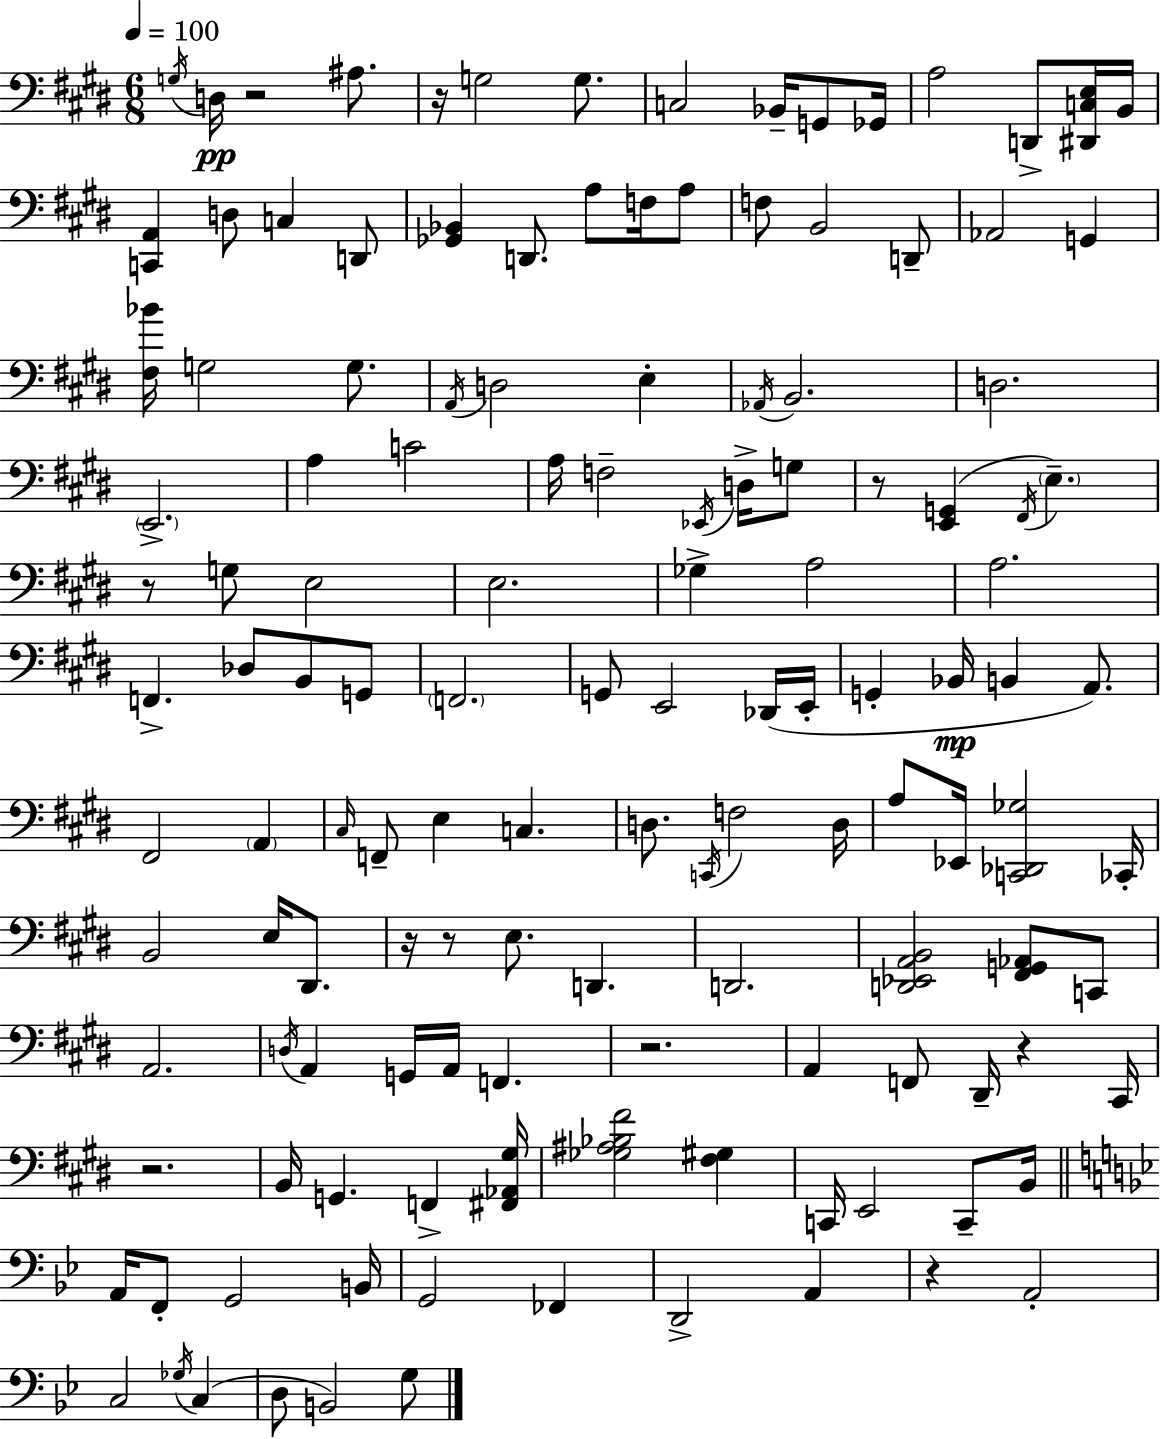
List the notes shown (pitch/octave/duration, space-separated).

{G3/s} D3/s R/h A#3/e. R/s G3/h G3/e. C3/h Bb2/s G2/e Gb2/s A3/h D2/e [D#2,C3,E3]/s B2/s [C2,A2]/q D3/e C3/q D2/e [Gb2,Bb2]/q D2/e. A3/e F3/s A3/e F3/e B2/h D2/e Ab2/h G2/q [F#3,Bb4]/s G3/h G3/e. {A2/s} D3/h E3/q {Ab2/s} B2/h. D3/h. E2/h. A3/q C4/h A3/s F3/h {Eb2/s} D3/s G3/e R/e [E2,G2]/q {F#2/s} E3/q. R/e G3/e E3/h E3/h. Gb3/q A3/h A3/h. F2/q. Db3/e B2/e G2/e F2/h. G2/e E2/h Db2/s E2/s G2/q Bb2/s B2/q A2/e. F#2/h A2/q {C#3/s} F2/e E3/q C3/q. D3/e. {C2/s} F3/h D3/s A3/e Eb2/s [C2,Db2,Gb3]/h Cb2/s B2/h E3/s D#2/e. R/s R/e E3/e. D2/q. D2/h. [D2,Eb2,A2,B2]/h [F#2,G2,Ab2]/e C2/e A2/h. {D3/s} A2/q G2/s A2/s F2/q. R/h. A2/q F2/e D#2/s R/q C#2/s R/h. B2/s G2/q. F2/q [F#2,Ab2,G#3]/s [Gb3,A#3,Bb3,F#4]/h [F#3,G#3]/q C2/s E2/h C2/e B2/s A2/s F2/e G2/h B2/s G2/h Fb2/q D2/h A2/q R/q A2/h C3/h {Gb3/s} C3/q D3/e B2/h G3/e